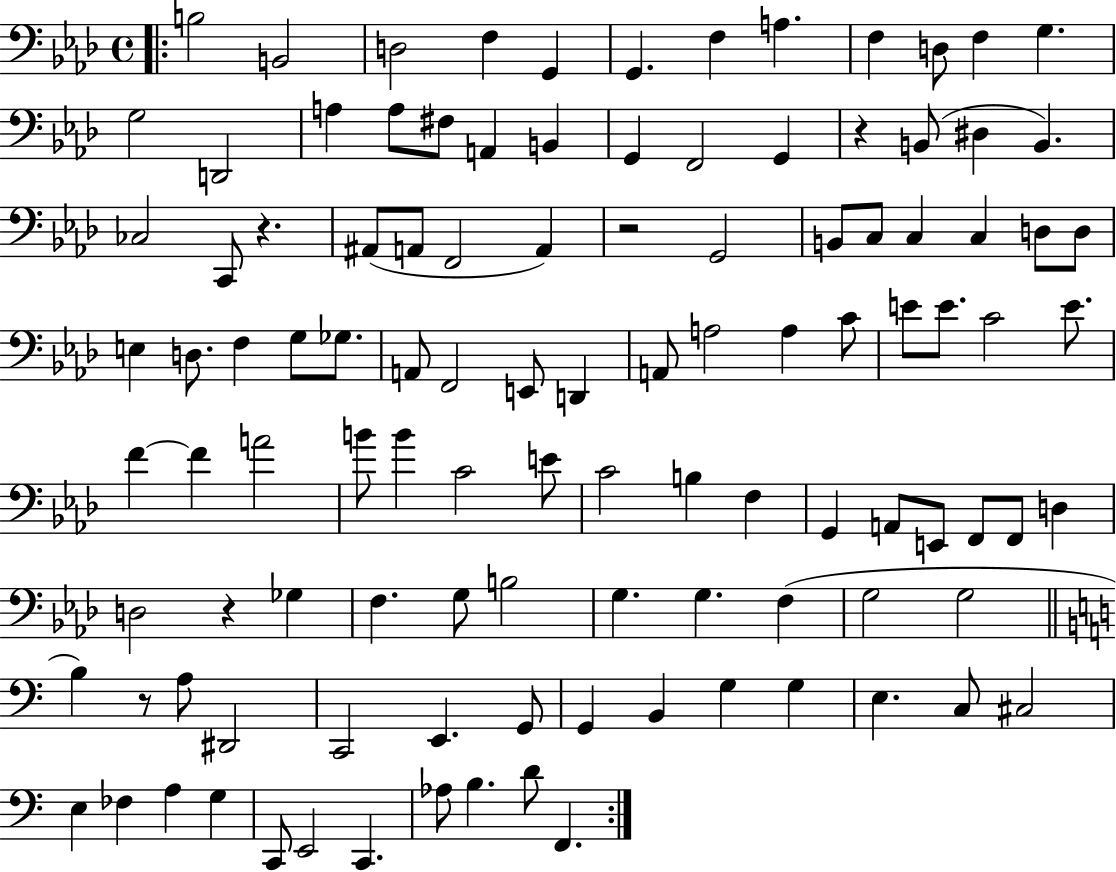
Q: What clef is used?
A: bass